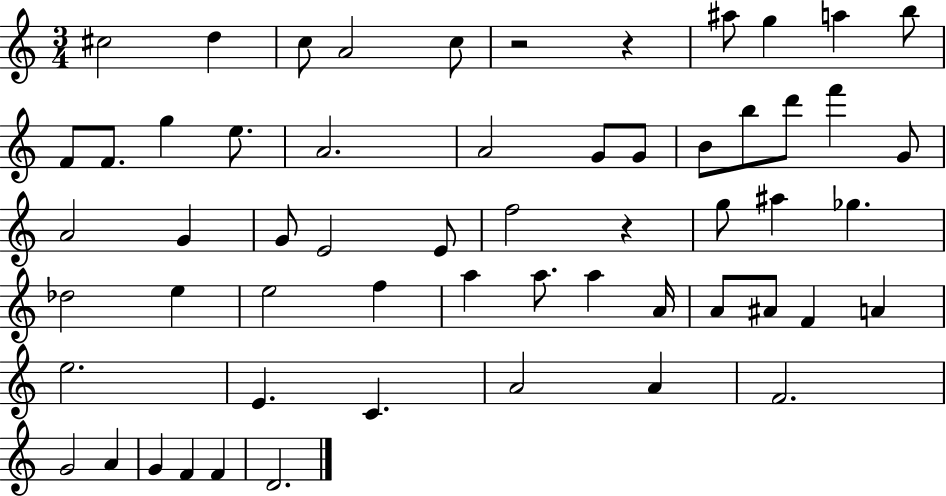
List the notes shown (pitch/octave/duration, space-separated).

C#5/h D5/q C5/e A4/h C5/e R/h R/q A#5/e G5/q A5/q B5/e F4/e F4/e. G5/q E5/e. A4/h. A4/h G4/e G4/e B4/e B5/e D6/e F6/q G4/e A4/h G4/q G4/e E4/h E4/e F5/h R/q G5/e A#5/q Gb5/q. Db5/h E5/q E5/h F5/q A5/q A5/e. A5/q A4/s A4/e A#4/e F4/q A4/q E5/h. E4/q. C4/q. A4/h A4/q F4/h. G4/h A4/q G4/q F4/q F4/q D4/h.